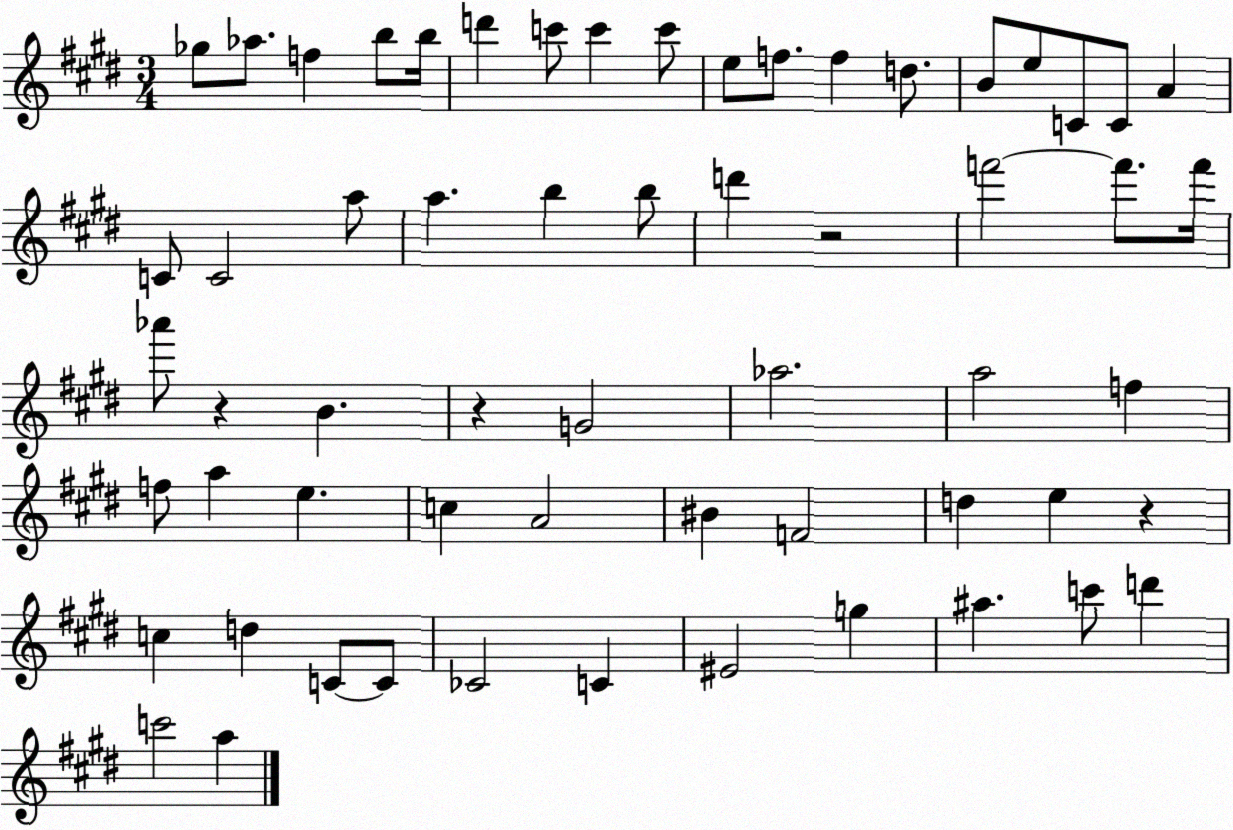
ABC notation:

X:1
T:
M:3/4
L:1/8
K:E
_g _a3/2 =f2 b b/2 | =d'2 =c' =c'2 =c' | e =f3/2 =f2 =d3/2 | B e =C =C A2 |
=C =C4 a | a3 b2 b | =d'2 z4 | =f'4- =f'3/2 =f'/2 |
_a' z2 B3 | z2 =G4 | _a6 | a4 =f2 |
=f a2 e3 | =c2 A4 | ^B2 =F4 | =d2 e2 z2 |
=c2 =d2 =C- =C | _C4 =C2 | ^E4 =g2 | ^a3 =c' =d'2 |
=c'4 a2 |]